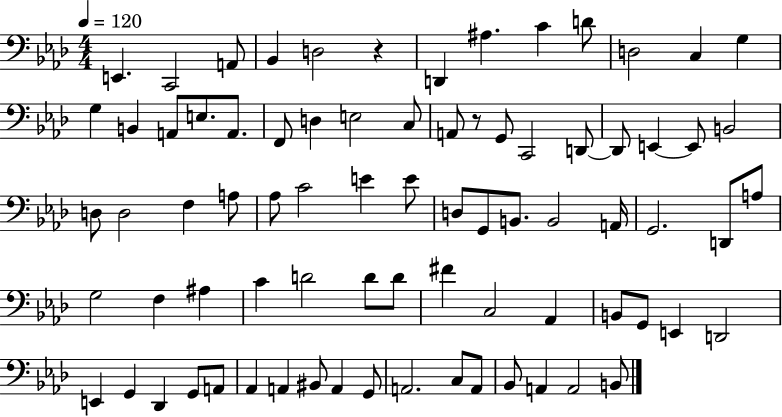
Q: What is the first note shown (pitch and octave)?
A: E2